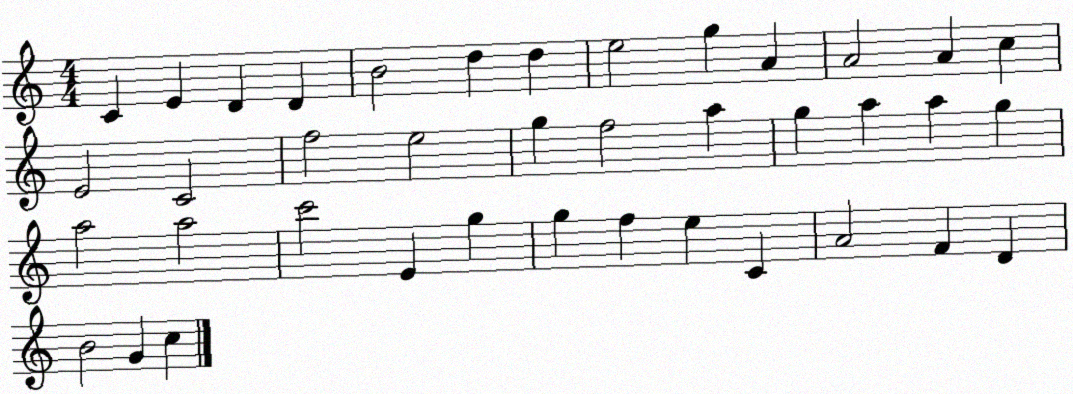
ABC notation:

X:1
T:
M:4/4
L:1/8
K:C
C2 E2 D2 D2 | B4 d2 d2 | e4 g2 A2 | A4 A2 c2 |
E4 C4 | f4 e4 | g2 f4 a2 | g2 a2 a2 g2 |
a4 a4 | c'4 E2 g2 | g2 f2 e2 C2 | A4 F2 D2 |
B4 G2 c2 |]